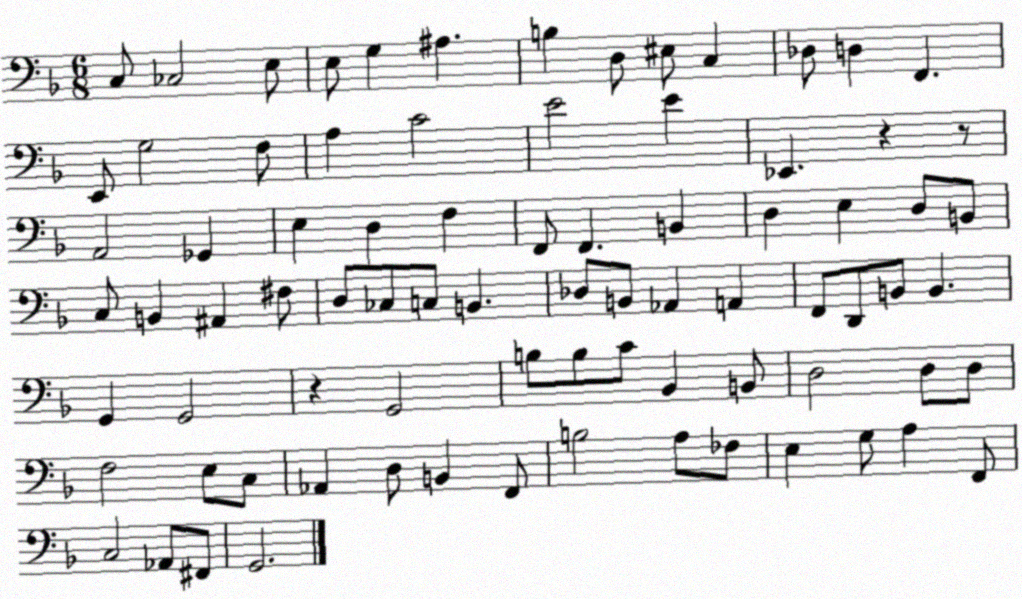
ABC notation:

X:1
T:
M:6/8
L:1/8
K:F clef=bass
C, _C,4 E, | E, G,2 ^A,3 | =B,2 D, ^E, C,2 | _D, =D,2 F,,3 |
E,, G,4 F, | A,2 C4 | E4 E2 | _E,,3 z2 z |
A,,4 _G,,2 | E,2 D,2 F,2 | F,, F,,3 =B,,2 | D,2 E,2 D, =B,, |
C, =B,,2 ^A,,2 ^F, | D, _C, =C, =B,,3 | _D, =B,, _A,,2 =A,,2 | F,, D,, =B,, =B,,3 |
G,,2 G,,4 | z2 G,,4 | =B, =B, C _B,,2 =B,, | D,4 D, D, |
F,4 E, C, | _A,,2 D, =B,,2 F,, | =B,4 A, _F, | E,2 G, A,2 F,, |
C,4 _A,, ^F,, | G,,6 |]